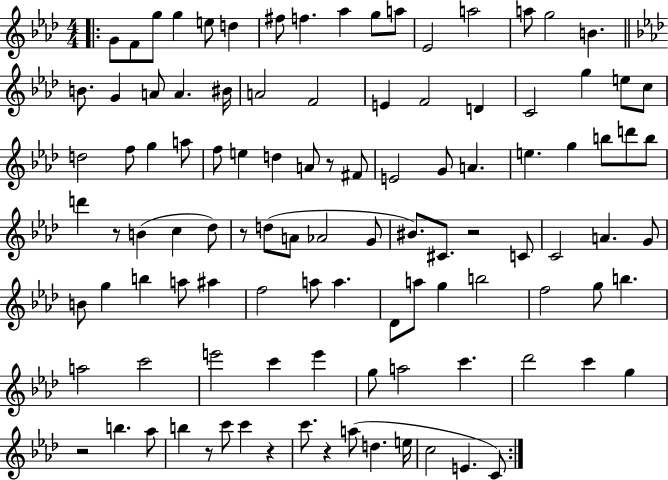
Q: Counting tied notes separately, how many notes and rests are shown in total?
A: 107